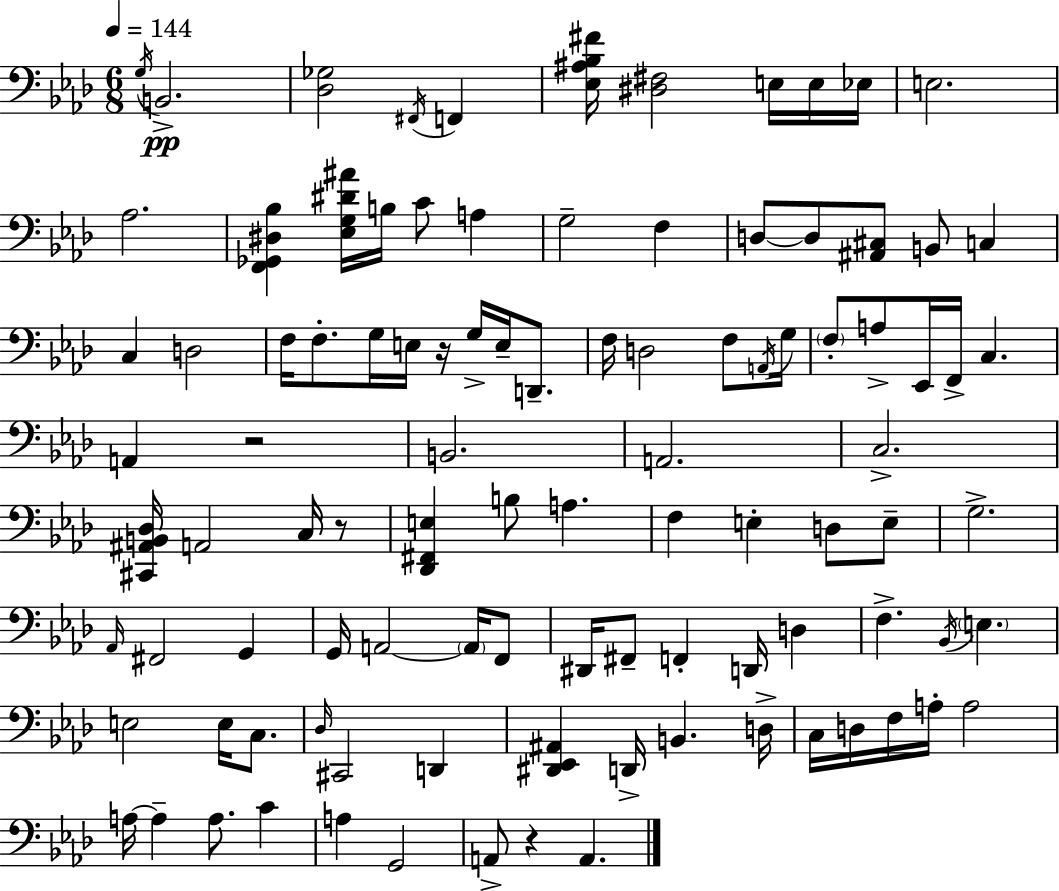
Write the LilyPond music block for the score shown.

{
  \clef bass
  \numericTimeSignature
  \time 6/8
  \key f \minor
  \tempo 4 = 144
  \acciaccatura { g16 }\pp b,2.-> | <des ges>2 \acciaccatura { fis,16 } f,4 | <ees ais bes fis'>16 <dis fis>2 e16 e16 ees16 | e2. | \break aes2. | <f, ges, dis bes>4 <ees g dis' ais'>16 b16 c'8 a4 | g2-- f4 | d8~ d8 <ais, cis>8 b,8 c4 | \break c4 d2 | f16 f8.-. g16 e16 r16 g16-> e16-- d,8.-- | f16 d2 f8 \acciaccatura { a,16 } g16 | \parenthesize f8-. a8-> ees,16 f,16-> c4. | \break a,4 r2 | b,2. | a,2. | c2.-> | \break <cis, ais, b, des>16 a,2 c16 r8 | <des, fis, e>4 b8 a4. | f4 e4-. d8 e8-- | g2.-> | \break \grace { aes,16 } fis,2 g,4 | g,16 a,2~ \parenthesize a,16 f,8 | dis,16 fis,8-- f,4-. d,16 d4 | f4.-> \acciaccatura { bes,16 } \parenthesize e4. | \break e2 e16 c8. | \grace { des16 } cis,2 d,4 | <dis, ees, ais,>4 d,16-> b,4. d16-> | c16 d16 f16 a16-. a2 | \break a16~ a4-- a8. c'4 | a4 g,2 | a,8-> r4 a,4. | \bar "|."
}